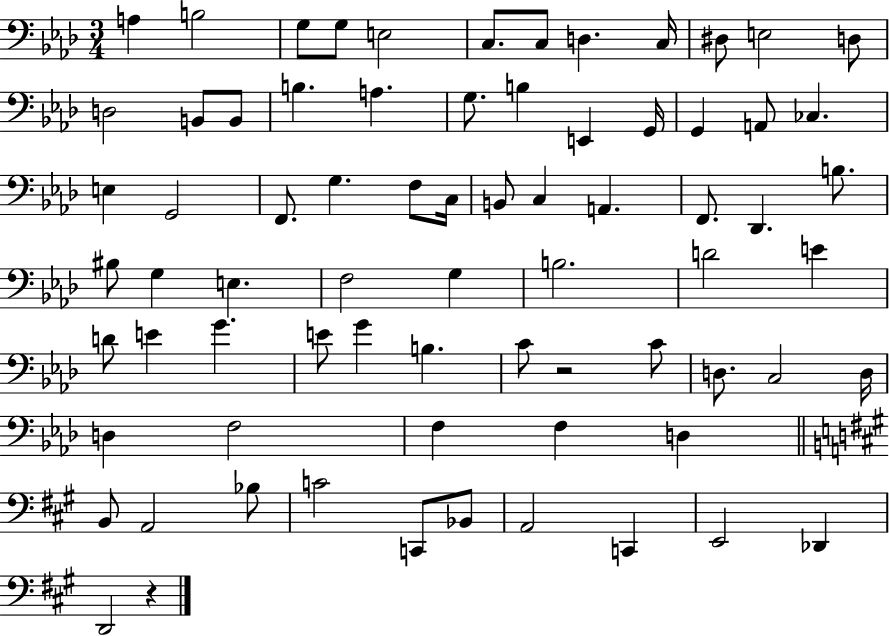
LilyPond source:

{
  \clef bass
  \numericTimeSignature
  \time 3/4
  \key aes \major
  a4 b2 | g8 g8 e2 | c8. c8 d4. c16 | dis8 e2 d8 | \break d2 b,8 b,8 | b4. a4. | g8. b4 e,4 g,16 | g,4 a,8 ces4. | \break e4 g,2 | f,8. g4. f8 c16 | b,8 c4 a,4. | f,8. des,4. b8. | \break bis8 g4 e4. | f2 g4 | b2. | d'2 e'4 | \break d'8 e'4 g'4. | e'8 g'4 b4. | c'8 r2 c'8 | d8. c2 d16 | \break d4 f2 | f4 f4 d4 | \bar "||" \break \key a \major b,8 a,2 bes8 | c'2 c,8 bes,8 | a,2 c,4 | e,2 des,4 | \break d,2 r4 | \bar "|."
}